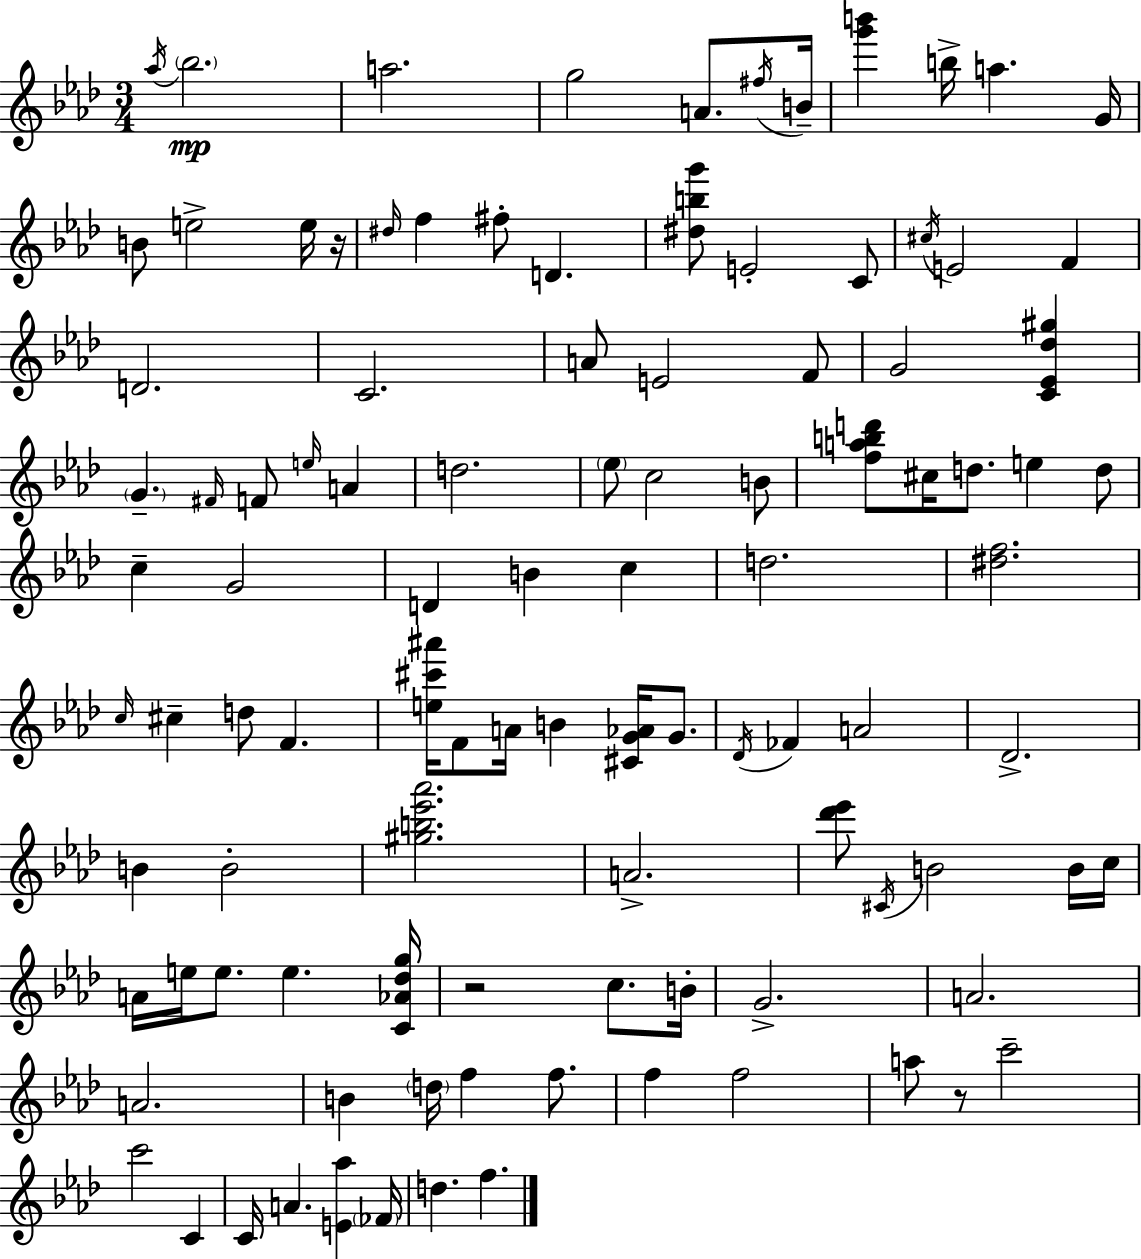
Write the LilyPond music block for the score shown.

{
  \clef treble
  \numericTimeSignature
  \time 3/4
  \key aes \major
  \acciaccatura { aes''16 }\mp \parenthesize bes''2. | a''2. | g''2 a'8. \acciaccatura { fis''16 } b'16-- | <g''' b'''>4 b''16-> a''4. g'16 | \break b'8 e''2-> e''16 r16 | \grace { dis''16 } f''4 fis''8-. d'4. | <dis'' b'' g'''>8 e'2-. c'8 | \acciaccatura { cis''16 } e'2 f'4 | \break d'2. | c'2. | a'8 e'2 f'8 | g'2 <c' ees' des'' gis''>4 | \break \parenthesize g'4.-- \grace { fis'16 } f'8 \grace { e''16 } a'4 | d''2. | \parenthesize ees''8 c''2 b'8 | <f'' a'' b'' d'''>8 cis''16 d''8. e''4 d''8 | \break c''4-- g'2 | d'4 b'4 c''4 | d''2. | <dis'' f''>2. | \break \grace { c''16 } cis''4-- d''8 f'4. | <e'' cis''' ais'''>16 f'8 a'16 b'4 <cis' g' aes'>16 g'8. | \acciaccatura { des'16 } fes'4 a'2 | des'2.-> | \break b'4 b'2-. | <gis'' b'' ees''' aes'''>2. | a'2.-> | <des''' ees'''>8 \acciaccatura { cis'16 } b'2 b'16 c''16 | \break a'16 e''16 e''8. e''4. <c' aes' des'' g''>16 | r2 c''8. b'16-. | g'2.-> | a'2. | \break a'2. | b'4 \parenthesize d''16 f''4 f''8. | f''4 f''2 | a''8 r8 c'''2-- | \break c'''2 c'4 | c'16 a'4. <e' aes''>4 \parenthesize fes'16 | d''4. f''4. | \bar "|."
}